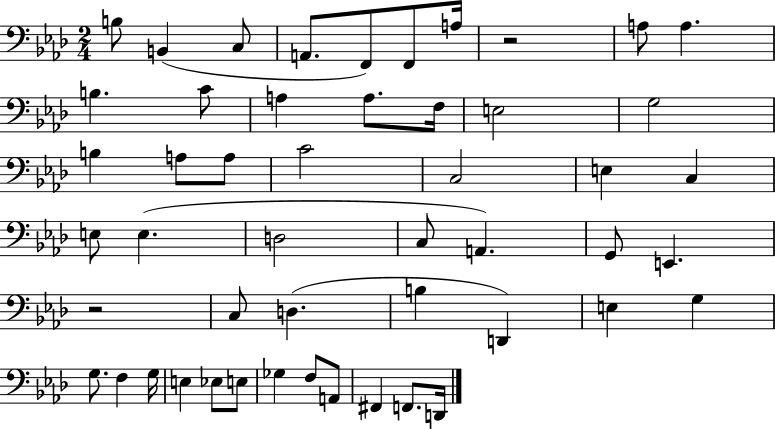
B3/e B2/q C3/e A2/e. F2/e F2/e A3/s R/h A3/e A3/q. B3/q. C4/e A3/q A3/e. F3/s E3/h G3/h B3/q A3/e A3/e C4/h C3/h E3/q C3/q E3/e E3/q. D3/h C3/e A2/q. G2/e E2/q. R/h C3/e D3/q. B3/q D2/q E3/q G3/q G3/e. F3/q G3/s E3/q Eb3/e E3/e Gb3/q F3/e A2/e F#2/q F2/e. D2/s